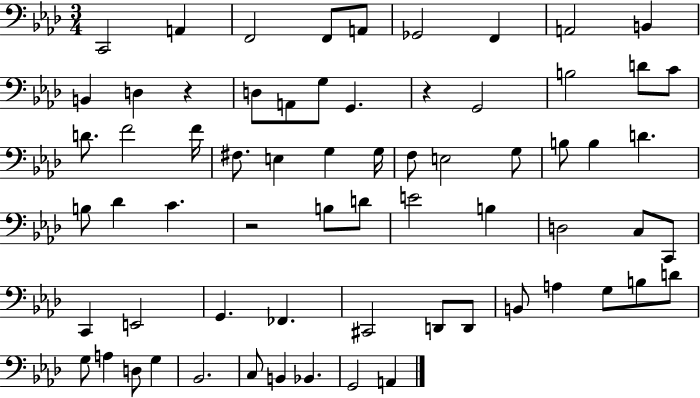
{
  \clef bass
  \numericTimeSignature
  \time 3/4
  \key aes \major
  c,2 a,4 | f,2 f,8 a,8 | ges,2 f,4 | a,2 b,4 | \break b,4 d4 r4 | d8 a,8 g8 g,4. | r4 g,2 | b2 d'8 c'8 | \break d'8. f'2 f'16 | fis8. e4 g4 g16 | f8 e2 g8 | b8 b4 d'4. | \break b8 des'4 c'4. | r2 b8 d'8 | e'2 b4 | d2 c8 c,8 | \break c,4 e,2 | g,4. fes,4. | cis,2 d,8 d,8 | b,8 a4 g8 b8 d'8 | \break g8 a4 d8 g4 | bes,2. | c8 b,4 bes,4. | g,2 a,4 | \break \bar "|."
}